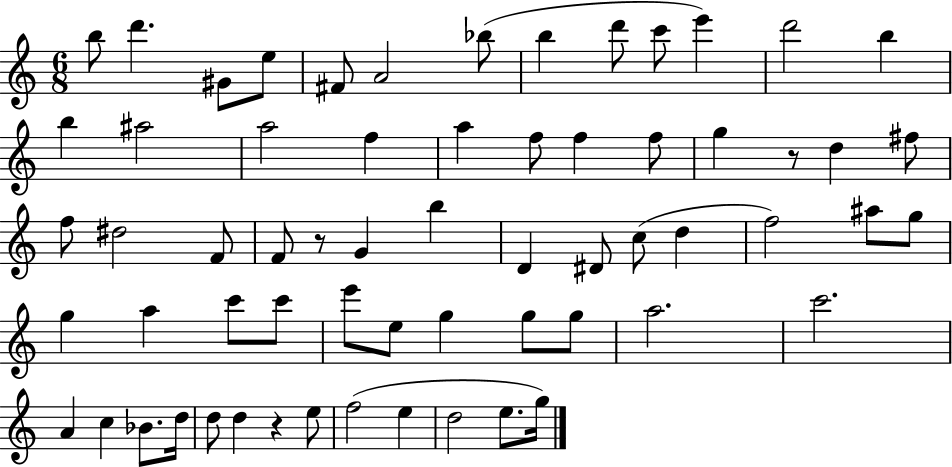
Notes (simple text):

B5/e D6/q. G#4/e E5/e F#4/e A4/h Bb5/e B5/q D6/e C6/e E6/q D6/h B5/q B5/q A#5/h A5/h F5/q A5/q F5/e F5/q F5/e G5/q R/e D5/q F#5/e F5/e D#5/h F4/e F4/e R/e G4/q B5/q D4/q D#4/e C5/e D5/q F5/h A#5/e G5/e G5/q A5/q C6/e C6/e E6/e E5/e G5/q G5/e G5/e A5/h. C6/h. A4/q C5/q Bb4/e. D5/s D5/e D5/q R/q E5/e F5/h E5/q D5/h E5/e. G5/s